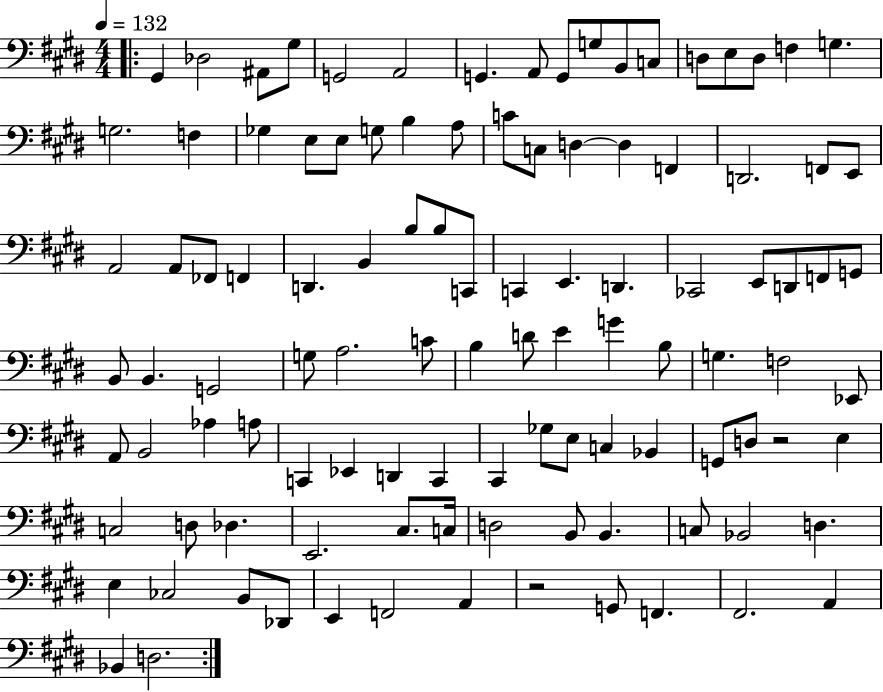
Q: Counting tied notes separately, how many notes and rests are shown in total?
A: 107